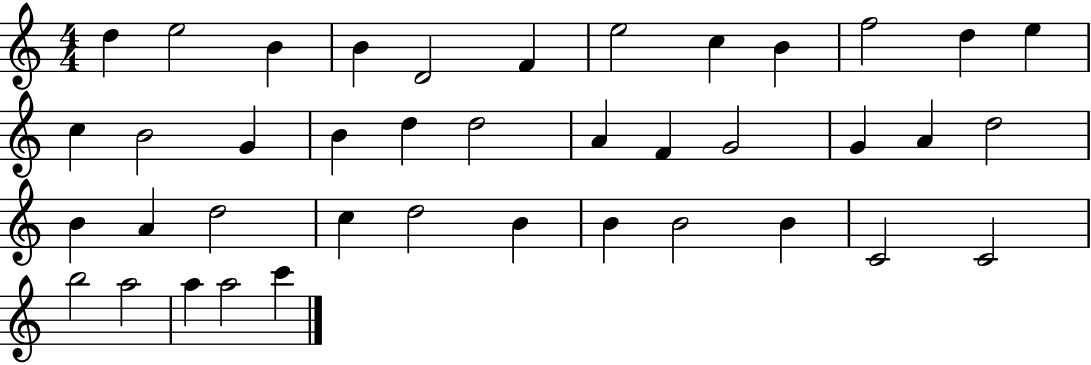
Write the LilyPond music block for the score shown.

{
  \clef treble
  \numericTimeSignature
  \time 4/4
  \key c \major
  d''4 e''2 b'4 | b'4 d'2 f'4 | e''2 c''4 b'4 | f''2 d''4 e''4 | \break c''4 b'2 g'4 | b'4 d''4 d''2 | a'4 f'4 g'2 | g'4 a'4 d''2 | \break b'4 a'4 d''2 | c''4 d''2 b'4 | b'4 b'2 b'4 | c'2 c'2 | \break b''2 a''2 | a''4 a''2 c'''4 | \bar "|."
}